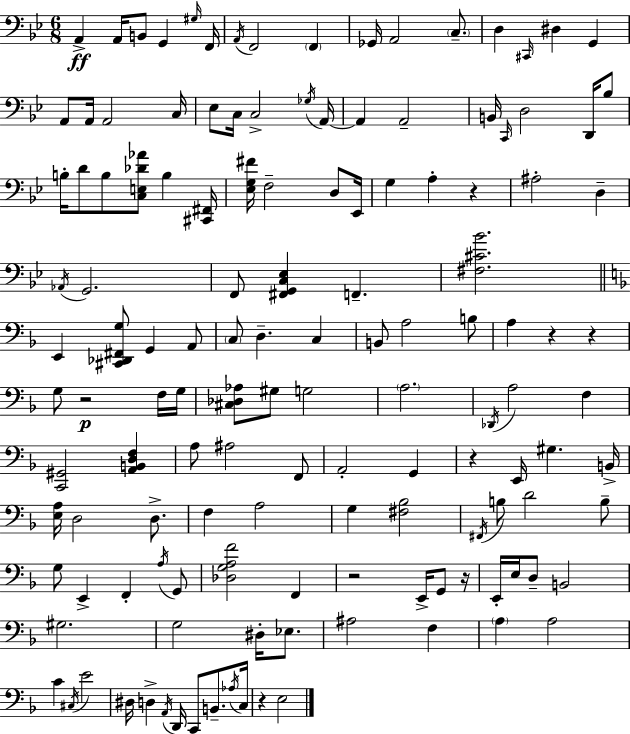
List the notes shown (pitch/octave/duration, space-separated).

A2/q A2/s B2/e G2/q {G#3/s} F2/s {A2/s} F2/h F2/q Gb2/s A2/h C3/e. D3/q {C#2/s} D#3/q G2/q A2/e A2/s A2/h C3/s Eb3/e C3/s C3/h {Gb3/s} A2/s A2/q A2/h B2/s {C2/s} D3/h D2/s Bb3/e B3/s D4/e B3/e [C3,E3,Db4,Ab4]/e B3/q [C#2,F#2]/s [Eb3,G3,F#4]/s F3/h D3/e Eb2/s G3/q A3/q R/q A#3/h D3/q {Ab2/s} G2/h. F2/e [F#2,G2,C3,Eb3]/q F2/q. [F#3,C#4,Bb4]/h. E2/q [C#2,Db2,F#2,G3]/e G2/q A2/e C3/e D3/q. C3/q B2/e A3/h B3/e A3/q R/q R/q G3/e R/h F3/s G3/s [C#3,Db3,Ab3]/e G#3/e G3/h A3/h. {Db2/s} A3/h F3/q [C2,G#2]/h [A2,B2,D3,F3]/q A3/e A#3/h F2/e A2/h G2/q R/q E2/s G#3/q. B2/s [E3,A3]/s D3/h D3/e. F3/q A3/h G3/q [F#3,Bb3]/h {F#2/s} B3/e D4/h B3/e G3/e E2/q F2/q {A3/s} G2/e [Db3,G3,A3,F4]/h F2/q R/h E2/s G2/e R/s E2/s E3/s D3/e B2/h G#3/h. G3/h D#3/s Eb3/e. A#3/h F3/q A3/q A3/h C4/q {C#3/s} E4/h D#3/s D3/q {A2/s} D2/s C2/e B2/e. {Ab3/s} C3/s R/q E3/h